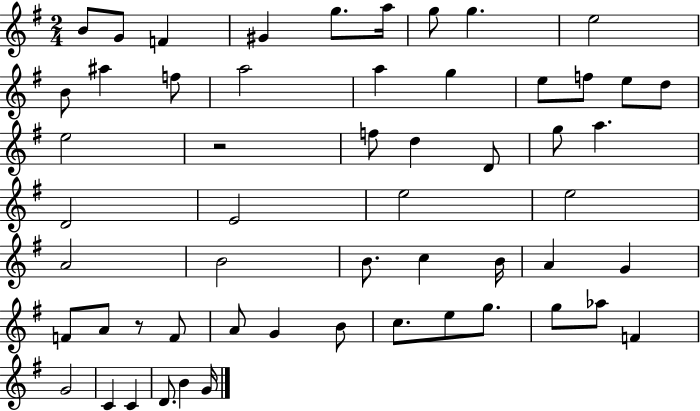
X:1
T:
M:2/4
L:1/8
K:G
B G =F2 | ^G2 =g3/2 a/2 | g g3 | e4 |
B ^a2 =f | a4 | a2 g2 | e =f e d |
e4 | z4 | =f d2 D | g a3 |
D4 | E4 | e4 | e4 |
A4 | B4 | B3/2 c2 B/2 | A2 G2 |
=F A z =F | A G2 B | c3/2 e g3/2 | g _a =F2 |
G4 | C2 C2 | D3/2 B2 G/2 |]